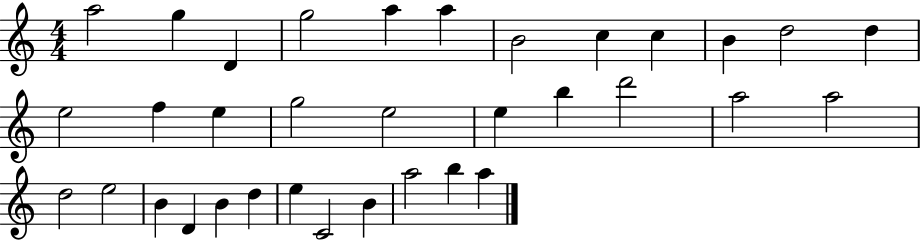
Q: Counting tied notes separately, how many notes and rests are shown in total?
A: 34